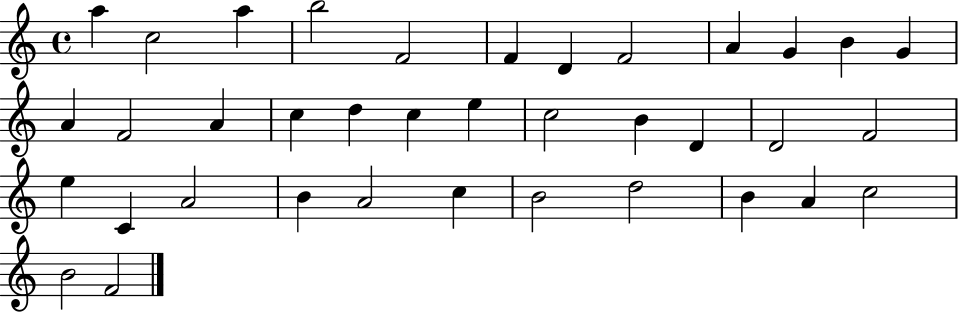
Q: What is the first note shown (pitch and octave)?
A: A5